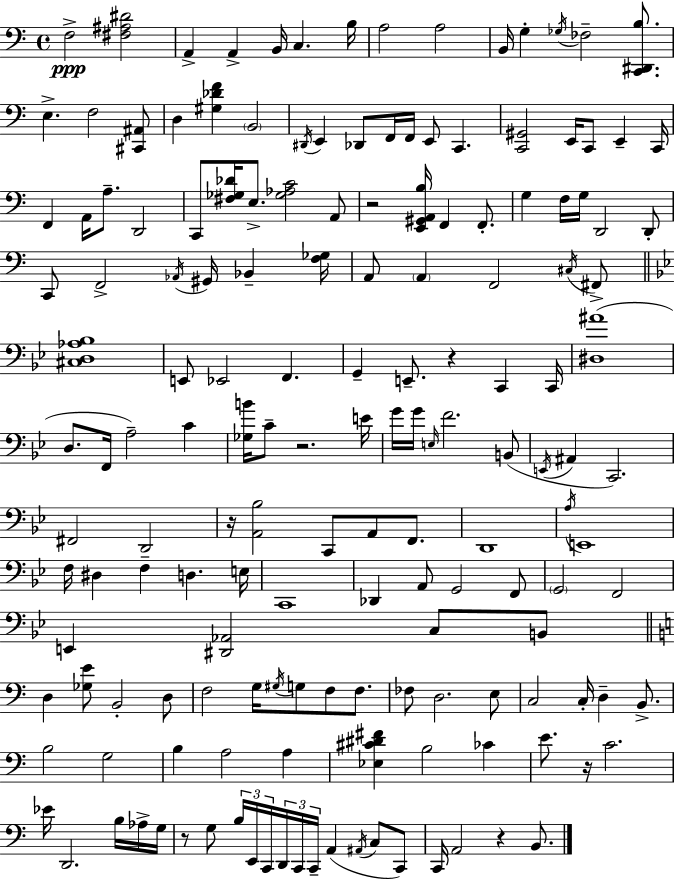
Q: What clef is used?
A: bass